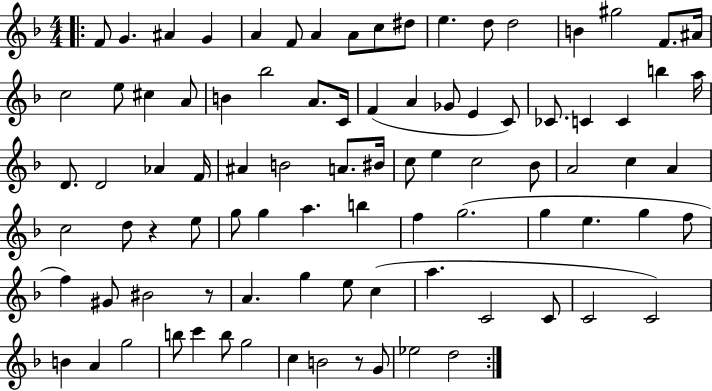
F4/e G4/q. A#4/q G4/q A4/q F4/e A4/q A4/e C5/e D#5/e E5/q. D5/e D5/h B4/q G#5/h F4/e. A#4/s C5/h E5/e C#5/q A4/e B4/q Bb5/h A4/e. C4/s F4/q A4/q Gb4/e E4/q C4/e Cb4/e. C4/q C4/q B5/q A5/s D4/e. D4/h Ab4/q F4/s A#4/q B4/h A4/e. B#4/s C5/e E5/q C5/h Bb4/e A4/h C5/q A4/q C5/h D5/e R/q E5/e G5/e G5/q A5/q. B5/q F5/q G5/h. G5/q E5/q. G5/q F5/e F5/q G#4/e B#4/h R/e A4/q. G5/q E5/e C5/q A5/q. C4/h C4/e C4/h C4/h B4/q A4/q G5/h B5/e C6/q B5/e G5/h C5/q B4/h R/e G4/e Eb5/h D5/h